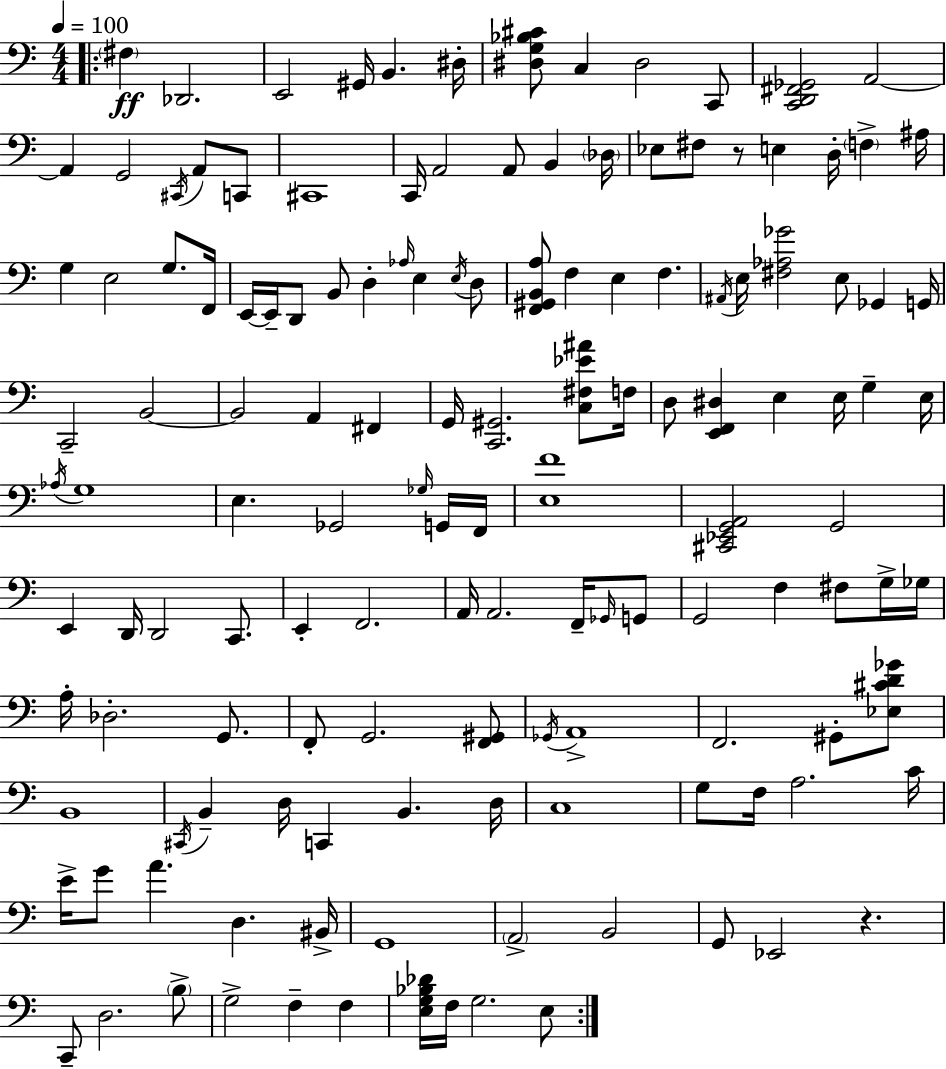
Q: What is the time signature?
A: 4/4